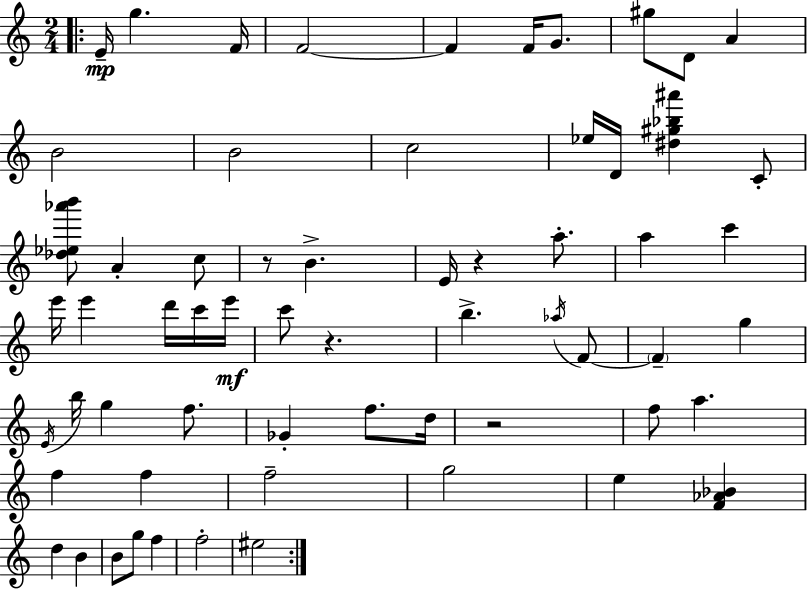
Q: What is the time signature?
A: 2/4